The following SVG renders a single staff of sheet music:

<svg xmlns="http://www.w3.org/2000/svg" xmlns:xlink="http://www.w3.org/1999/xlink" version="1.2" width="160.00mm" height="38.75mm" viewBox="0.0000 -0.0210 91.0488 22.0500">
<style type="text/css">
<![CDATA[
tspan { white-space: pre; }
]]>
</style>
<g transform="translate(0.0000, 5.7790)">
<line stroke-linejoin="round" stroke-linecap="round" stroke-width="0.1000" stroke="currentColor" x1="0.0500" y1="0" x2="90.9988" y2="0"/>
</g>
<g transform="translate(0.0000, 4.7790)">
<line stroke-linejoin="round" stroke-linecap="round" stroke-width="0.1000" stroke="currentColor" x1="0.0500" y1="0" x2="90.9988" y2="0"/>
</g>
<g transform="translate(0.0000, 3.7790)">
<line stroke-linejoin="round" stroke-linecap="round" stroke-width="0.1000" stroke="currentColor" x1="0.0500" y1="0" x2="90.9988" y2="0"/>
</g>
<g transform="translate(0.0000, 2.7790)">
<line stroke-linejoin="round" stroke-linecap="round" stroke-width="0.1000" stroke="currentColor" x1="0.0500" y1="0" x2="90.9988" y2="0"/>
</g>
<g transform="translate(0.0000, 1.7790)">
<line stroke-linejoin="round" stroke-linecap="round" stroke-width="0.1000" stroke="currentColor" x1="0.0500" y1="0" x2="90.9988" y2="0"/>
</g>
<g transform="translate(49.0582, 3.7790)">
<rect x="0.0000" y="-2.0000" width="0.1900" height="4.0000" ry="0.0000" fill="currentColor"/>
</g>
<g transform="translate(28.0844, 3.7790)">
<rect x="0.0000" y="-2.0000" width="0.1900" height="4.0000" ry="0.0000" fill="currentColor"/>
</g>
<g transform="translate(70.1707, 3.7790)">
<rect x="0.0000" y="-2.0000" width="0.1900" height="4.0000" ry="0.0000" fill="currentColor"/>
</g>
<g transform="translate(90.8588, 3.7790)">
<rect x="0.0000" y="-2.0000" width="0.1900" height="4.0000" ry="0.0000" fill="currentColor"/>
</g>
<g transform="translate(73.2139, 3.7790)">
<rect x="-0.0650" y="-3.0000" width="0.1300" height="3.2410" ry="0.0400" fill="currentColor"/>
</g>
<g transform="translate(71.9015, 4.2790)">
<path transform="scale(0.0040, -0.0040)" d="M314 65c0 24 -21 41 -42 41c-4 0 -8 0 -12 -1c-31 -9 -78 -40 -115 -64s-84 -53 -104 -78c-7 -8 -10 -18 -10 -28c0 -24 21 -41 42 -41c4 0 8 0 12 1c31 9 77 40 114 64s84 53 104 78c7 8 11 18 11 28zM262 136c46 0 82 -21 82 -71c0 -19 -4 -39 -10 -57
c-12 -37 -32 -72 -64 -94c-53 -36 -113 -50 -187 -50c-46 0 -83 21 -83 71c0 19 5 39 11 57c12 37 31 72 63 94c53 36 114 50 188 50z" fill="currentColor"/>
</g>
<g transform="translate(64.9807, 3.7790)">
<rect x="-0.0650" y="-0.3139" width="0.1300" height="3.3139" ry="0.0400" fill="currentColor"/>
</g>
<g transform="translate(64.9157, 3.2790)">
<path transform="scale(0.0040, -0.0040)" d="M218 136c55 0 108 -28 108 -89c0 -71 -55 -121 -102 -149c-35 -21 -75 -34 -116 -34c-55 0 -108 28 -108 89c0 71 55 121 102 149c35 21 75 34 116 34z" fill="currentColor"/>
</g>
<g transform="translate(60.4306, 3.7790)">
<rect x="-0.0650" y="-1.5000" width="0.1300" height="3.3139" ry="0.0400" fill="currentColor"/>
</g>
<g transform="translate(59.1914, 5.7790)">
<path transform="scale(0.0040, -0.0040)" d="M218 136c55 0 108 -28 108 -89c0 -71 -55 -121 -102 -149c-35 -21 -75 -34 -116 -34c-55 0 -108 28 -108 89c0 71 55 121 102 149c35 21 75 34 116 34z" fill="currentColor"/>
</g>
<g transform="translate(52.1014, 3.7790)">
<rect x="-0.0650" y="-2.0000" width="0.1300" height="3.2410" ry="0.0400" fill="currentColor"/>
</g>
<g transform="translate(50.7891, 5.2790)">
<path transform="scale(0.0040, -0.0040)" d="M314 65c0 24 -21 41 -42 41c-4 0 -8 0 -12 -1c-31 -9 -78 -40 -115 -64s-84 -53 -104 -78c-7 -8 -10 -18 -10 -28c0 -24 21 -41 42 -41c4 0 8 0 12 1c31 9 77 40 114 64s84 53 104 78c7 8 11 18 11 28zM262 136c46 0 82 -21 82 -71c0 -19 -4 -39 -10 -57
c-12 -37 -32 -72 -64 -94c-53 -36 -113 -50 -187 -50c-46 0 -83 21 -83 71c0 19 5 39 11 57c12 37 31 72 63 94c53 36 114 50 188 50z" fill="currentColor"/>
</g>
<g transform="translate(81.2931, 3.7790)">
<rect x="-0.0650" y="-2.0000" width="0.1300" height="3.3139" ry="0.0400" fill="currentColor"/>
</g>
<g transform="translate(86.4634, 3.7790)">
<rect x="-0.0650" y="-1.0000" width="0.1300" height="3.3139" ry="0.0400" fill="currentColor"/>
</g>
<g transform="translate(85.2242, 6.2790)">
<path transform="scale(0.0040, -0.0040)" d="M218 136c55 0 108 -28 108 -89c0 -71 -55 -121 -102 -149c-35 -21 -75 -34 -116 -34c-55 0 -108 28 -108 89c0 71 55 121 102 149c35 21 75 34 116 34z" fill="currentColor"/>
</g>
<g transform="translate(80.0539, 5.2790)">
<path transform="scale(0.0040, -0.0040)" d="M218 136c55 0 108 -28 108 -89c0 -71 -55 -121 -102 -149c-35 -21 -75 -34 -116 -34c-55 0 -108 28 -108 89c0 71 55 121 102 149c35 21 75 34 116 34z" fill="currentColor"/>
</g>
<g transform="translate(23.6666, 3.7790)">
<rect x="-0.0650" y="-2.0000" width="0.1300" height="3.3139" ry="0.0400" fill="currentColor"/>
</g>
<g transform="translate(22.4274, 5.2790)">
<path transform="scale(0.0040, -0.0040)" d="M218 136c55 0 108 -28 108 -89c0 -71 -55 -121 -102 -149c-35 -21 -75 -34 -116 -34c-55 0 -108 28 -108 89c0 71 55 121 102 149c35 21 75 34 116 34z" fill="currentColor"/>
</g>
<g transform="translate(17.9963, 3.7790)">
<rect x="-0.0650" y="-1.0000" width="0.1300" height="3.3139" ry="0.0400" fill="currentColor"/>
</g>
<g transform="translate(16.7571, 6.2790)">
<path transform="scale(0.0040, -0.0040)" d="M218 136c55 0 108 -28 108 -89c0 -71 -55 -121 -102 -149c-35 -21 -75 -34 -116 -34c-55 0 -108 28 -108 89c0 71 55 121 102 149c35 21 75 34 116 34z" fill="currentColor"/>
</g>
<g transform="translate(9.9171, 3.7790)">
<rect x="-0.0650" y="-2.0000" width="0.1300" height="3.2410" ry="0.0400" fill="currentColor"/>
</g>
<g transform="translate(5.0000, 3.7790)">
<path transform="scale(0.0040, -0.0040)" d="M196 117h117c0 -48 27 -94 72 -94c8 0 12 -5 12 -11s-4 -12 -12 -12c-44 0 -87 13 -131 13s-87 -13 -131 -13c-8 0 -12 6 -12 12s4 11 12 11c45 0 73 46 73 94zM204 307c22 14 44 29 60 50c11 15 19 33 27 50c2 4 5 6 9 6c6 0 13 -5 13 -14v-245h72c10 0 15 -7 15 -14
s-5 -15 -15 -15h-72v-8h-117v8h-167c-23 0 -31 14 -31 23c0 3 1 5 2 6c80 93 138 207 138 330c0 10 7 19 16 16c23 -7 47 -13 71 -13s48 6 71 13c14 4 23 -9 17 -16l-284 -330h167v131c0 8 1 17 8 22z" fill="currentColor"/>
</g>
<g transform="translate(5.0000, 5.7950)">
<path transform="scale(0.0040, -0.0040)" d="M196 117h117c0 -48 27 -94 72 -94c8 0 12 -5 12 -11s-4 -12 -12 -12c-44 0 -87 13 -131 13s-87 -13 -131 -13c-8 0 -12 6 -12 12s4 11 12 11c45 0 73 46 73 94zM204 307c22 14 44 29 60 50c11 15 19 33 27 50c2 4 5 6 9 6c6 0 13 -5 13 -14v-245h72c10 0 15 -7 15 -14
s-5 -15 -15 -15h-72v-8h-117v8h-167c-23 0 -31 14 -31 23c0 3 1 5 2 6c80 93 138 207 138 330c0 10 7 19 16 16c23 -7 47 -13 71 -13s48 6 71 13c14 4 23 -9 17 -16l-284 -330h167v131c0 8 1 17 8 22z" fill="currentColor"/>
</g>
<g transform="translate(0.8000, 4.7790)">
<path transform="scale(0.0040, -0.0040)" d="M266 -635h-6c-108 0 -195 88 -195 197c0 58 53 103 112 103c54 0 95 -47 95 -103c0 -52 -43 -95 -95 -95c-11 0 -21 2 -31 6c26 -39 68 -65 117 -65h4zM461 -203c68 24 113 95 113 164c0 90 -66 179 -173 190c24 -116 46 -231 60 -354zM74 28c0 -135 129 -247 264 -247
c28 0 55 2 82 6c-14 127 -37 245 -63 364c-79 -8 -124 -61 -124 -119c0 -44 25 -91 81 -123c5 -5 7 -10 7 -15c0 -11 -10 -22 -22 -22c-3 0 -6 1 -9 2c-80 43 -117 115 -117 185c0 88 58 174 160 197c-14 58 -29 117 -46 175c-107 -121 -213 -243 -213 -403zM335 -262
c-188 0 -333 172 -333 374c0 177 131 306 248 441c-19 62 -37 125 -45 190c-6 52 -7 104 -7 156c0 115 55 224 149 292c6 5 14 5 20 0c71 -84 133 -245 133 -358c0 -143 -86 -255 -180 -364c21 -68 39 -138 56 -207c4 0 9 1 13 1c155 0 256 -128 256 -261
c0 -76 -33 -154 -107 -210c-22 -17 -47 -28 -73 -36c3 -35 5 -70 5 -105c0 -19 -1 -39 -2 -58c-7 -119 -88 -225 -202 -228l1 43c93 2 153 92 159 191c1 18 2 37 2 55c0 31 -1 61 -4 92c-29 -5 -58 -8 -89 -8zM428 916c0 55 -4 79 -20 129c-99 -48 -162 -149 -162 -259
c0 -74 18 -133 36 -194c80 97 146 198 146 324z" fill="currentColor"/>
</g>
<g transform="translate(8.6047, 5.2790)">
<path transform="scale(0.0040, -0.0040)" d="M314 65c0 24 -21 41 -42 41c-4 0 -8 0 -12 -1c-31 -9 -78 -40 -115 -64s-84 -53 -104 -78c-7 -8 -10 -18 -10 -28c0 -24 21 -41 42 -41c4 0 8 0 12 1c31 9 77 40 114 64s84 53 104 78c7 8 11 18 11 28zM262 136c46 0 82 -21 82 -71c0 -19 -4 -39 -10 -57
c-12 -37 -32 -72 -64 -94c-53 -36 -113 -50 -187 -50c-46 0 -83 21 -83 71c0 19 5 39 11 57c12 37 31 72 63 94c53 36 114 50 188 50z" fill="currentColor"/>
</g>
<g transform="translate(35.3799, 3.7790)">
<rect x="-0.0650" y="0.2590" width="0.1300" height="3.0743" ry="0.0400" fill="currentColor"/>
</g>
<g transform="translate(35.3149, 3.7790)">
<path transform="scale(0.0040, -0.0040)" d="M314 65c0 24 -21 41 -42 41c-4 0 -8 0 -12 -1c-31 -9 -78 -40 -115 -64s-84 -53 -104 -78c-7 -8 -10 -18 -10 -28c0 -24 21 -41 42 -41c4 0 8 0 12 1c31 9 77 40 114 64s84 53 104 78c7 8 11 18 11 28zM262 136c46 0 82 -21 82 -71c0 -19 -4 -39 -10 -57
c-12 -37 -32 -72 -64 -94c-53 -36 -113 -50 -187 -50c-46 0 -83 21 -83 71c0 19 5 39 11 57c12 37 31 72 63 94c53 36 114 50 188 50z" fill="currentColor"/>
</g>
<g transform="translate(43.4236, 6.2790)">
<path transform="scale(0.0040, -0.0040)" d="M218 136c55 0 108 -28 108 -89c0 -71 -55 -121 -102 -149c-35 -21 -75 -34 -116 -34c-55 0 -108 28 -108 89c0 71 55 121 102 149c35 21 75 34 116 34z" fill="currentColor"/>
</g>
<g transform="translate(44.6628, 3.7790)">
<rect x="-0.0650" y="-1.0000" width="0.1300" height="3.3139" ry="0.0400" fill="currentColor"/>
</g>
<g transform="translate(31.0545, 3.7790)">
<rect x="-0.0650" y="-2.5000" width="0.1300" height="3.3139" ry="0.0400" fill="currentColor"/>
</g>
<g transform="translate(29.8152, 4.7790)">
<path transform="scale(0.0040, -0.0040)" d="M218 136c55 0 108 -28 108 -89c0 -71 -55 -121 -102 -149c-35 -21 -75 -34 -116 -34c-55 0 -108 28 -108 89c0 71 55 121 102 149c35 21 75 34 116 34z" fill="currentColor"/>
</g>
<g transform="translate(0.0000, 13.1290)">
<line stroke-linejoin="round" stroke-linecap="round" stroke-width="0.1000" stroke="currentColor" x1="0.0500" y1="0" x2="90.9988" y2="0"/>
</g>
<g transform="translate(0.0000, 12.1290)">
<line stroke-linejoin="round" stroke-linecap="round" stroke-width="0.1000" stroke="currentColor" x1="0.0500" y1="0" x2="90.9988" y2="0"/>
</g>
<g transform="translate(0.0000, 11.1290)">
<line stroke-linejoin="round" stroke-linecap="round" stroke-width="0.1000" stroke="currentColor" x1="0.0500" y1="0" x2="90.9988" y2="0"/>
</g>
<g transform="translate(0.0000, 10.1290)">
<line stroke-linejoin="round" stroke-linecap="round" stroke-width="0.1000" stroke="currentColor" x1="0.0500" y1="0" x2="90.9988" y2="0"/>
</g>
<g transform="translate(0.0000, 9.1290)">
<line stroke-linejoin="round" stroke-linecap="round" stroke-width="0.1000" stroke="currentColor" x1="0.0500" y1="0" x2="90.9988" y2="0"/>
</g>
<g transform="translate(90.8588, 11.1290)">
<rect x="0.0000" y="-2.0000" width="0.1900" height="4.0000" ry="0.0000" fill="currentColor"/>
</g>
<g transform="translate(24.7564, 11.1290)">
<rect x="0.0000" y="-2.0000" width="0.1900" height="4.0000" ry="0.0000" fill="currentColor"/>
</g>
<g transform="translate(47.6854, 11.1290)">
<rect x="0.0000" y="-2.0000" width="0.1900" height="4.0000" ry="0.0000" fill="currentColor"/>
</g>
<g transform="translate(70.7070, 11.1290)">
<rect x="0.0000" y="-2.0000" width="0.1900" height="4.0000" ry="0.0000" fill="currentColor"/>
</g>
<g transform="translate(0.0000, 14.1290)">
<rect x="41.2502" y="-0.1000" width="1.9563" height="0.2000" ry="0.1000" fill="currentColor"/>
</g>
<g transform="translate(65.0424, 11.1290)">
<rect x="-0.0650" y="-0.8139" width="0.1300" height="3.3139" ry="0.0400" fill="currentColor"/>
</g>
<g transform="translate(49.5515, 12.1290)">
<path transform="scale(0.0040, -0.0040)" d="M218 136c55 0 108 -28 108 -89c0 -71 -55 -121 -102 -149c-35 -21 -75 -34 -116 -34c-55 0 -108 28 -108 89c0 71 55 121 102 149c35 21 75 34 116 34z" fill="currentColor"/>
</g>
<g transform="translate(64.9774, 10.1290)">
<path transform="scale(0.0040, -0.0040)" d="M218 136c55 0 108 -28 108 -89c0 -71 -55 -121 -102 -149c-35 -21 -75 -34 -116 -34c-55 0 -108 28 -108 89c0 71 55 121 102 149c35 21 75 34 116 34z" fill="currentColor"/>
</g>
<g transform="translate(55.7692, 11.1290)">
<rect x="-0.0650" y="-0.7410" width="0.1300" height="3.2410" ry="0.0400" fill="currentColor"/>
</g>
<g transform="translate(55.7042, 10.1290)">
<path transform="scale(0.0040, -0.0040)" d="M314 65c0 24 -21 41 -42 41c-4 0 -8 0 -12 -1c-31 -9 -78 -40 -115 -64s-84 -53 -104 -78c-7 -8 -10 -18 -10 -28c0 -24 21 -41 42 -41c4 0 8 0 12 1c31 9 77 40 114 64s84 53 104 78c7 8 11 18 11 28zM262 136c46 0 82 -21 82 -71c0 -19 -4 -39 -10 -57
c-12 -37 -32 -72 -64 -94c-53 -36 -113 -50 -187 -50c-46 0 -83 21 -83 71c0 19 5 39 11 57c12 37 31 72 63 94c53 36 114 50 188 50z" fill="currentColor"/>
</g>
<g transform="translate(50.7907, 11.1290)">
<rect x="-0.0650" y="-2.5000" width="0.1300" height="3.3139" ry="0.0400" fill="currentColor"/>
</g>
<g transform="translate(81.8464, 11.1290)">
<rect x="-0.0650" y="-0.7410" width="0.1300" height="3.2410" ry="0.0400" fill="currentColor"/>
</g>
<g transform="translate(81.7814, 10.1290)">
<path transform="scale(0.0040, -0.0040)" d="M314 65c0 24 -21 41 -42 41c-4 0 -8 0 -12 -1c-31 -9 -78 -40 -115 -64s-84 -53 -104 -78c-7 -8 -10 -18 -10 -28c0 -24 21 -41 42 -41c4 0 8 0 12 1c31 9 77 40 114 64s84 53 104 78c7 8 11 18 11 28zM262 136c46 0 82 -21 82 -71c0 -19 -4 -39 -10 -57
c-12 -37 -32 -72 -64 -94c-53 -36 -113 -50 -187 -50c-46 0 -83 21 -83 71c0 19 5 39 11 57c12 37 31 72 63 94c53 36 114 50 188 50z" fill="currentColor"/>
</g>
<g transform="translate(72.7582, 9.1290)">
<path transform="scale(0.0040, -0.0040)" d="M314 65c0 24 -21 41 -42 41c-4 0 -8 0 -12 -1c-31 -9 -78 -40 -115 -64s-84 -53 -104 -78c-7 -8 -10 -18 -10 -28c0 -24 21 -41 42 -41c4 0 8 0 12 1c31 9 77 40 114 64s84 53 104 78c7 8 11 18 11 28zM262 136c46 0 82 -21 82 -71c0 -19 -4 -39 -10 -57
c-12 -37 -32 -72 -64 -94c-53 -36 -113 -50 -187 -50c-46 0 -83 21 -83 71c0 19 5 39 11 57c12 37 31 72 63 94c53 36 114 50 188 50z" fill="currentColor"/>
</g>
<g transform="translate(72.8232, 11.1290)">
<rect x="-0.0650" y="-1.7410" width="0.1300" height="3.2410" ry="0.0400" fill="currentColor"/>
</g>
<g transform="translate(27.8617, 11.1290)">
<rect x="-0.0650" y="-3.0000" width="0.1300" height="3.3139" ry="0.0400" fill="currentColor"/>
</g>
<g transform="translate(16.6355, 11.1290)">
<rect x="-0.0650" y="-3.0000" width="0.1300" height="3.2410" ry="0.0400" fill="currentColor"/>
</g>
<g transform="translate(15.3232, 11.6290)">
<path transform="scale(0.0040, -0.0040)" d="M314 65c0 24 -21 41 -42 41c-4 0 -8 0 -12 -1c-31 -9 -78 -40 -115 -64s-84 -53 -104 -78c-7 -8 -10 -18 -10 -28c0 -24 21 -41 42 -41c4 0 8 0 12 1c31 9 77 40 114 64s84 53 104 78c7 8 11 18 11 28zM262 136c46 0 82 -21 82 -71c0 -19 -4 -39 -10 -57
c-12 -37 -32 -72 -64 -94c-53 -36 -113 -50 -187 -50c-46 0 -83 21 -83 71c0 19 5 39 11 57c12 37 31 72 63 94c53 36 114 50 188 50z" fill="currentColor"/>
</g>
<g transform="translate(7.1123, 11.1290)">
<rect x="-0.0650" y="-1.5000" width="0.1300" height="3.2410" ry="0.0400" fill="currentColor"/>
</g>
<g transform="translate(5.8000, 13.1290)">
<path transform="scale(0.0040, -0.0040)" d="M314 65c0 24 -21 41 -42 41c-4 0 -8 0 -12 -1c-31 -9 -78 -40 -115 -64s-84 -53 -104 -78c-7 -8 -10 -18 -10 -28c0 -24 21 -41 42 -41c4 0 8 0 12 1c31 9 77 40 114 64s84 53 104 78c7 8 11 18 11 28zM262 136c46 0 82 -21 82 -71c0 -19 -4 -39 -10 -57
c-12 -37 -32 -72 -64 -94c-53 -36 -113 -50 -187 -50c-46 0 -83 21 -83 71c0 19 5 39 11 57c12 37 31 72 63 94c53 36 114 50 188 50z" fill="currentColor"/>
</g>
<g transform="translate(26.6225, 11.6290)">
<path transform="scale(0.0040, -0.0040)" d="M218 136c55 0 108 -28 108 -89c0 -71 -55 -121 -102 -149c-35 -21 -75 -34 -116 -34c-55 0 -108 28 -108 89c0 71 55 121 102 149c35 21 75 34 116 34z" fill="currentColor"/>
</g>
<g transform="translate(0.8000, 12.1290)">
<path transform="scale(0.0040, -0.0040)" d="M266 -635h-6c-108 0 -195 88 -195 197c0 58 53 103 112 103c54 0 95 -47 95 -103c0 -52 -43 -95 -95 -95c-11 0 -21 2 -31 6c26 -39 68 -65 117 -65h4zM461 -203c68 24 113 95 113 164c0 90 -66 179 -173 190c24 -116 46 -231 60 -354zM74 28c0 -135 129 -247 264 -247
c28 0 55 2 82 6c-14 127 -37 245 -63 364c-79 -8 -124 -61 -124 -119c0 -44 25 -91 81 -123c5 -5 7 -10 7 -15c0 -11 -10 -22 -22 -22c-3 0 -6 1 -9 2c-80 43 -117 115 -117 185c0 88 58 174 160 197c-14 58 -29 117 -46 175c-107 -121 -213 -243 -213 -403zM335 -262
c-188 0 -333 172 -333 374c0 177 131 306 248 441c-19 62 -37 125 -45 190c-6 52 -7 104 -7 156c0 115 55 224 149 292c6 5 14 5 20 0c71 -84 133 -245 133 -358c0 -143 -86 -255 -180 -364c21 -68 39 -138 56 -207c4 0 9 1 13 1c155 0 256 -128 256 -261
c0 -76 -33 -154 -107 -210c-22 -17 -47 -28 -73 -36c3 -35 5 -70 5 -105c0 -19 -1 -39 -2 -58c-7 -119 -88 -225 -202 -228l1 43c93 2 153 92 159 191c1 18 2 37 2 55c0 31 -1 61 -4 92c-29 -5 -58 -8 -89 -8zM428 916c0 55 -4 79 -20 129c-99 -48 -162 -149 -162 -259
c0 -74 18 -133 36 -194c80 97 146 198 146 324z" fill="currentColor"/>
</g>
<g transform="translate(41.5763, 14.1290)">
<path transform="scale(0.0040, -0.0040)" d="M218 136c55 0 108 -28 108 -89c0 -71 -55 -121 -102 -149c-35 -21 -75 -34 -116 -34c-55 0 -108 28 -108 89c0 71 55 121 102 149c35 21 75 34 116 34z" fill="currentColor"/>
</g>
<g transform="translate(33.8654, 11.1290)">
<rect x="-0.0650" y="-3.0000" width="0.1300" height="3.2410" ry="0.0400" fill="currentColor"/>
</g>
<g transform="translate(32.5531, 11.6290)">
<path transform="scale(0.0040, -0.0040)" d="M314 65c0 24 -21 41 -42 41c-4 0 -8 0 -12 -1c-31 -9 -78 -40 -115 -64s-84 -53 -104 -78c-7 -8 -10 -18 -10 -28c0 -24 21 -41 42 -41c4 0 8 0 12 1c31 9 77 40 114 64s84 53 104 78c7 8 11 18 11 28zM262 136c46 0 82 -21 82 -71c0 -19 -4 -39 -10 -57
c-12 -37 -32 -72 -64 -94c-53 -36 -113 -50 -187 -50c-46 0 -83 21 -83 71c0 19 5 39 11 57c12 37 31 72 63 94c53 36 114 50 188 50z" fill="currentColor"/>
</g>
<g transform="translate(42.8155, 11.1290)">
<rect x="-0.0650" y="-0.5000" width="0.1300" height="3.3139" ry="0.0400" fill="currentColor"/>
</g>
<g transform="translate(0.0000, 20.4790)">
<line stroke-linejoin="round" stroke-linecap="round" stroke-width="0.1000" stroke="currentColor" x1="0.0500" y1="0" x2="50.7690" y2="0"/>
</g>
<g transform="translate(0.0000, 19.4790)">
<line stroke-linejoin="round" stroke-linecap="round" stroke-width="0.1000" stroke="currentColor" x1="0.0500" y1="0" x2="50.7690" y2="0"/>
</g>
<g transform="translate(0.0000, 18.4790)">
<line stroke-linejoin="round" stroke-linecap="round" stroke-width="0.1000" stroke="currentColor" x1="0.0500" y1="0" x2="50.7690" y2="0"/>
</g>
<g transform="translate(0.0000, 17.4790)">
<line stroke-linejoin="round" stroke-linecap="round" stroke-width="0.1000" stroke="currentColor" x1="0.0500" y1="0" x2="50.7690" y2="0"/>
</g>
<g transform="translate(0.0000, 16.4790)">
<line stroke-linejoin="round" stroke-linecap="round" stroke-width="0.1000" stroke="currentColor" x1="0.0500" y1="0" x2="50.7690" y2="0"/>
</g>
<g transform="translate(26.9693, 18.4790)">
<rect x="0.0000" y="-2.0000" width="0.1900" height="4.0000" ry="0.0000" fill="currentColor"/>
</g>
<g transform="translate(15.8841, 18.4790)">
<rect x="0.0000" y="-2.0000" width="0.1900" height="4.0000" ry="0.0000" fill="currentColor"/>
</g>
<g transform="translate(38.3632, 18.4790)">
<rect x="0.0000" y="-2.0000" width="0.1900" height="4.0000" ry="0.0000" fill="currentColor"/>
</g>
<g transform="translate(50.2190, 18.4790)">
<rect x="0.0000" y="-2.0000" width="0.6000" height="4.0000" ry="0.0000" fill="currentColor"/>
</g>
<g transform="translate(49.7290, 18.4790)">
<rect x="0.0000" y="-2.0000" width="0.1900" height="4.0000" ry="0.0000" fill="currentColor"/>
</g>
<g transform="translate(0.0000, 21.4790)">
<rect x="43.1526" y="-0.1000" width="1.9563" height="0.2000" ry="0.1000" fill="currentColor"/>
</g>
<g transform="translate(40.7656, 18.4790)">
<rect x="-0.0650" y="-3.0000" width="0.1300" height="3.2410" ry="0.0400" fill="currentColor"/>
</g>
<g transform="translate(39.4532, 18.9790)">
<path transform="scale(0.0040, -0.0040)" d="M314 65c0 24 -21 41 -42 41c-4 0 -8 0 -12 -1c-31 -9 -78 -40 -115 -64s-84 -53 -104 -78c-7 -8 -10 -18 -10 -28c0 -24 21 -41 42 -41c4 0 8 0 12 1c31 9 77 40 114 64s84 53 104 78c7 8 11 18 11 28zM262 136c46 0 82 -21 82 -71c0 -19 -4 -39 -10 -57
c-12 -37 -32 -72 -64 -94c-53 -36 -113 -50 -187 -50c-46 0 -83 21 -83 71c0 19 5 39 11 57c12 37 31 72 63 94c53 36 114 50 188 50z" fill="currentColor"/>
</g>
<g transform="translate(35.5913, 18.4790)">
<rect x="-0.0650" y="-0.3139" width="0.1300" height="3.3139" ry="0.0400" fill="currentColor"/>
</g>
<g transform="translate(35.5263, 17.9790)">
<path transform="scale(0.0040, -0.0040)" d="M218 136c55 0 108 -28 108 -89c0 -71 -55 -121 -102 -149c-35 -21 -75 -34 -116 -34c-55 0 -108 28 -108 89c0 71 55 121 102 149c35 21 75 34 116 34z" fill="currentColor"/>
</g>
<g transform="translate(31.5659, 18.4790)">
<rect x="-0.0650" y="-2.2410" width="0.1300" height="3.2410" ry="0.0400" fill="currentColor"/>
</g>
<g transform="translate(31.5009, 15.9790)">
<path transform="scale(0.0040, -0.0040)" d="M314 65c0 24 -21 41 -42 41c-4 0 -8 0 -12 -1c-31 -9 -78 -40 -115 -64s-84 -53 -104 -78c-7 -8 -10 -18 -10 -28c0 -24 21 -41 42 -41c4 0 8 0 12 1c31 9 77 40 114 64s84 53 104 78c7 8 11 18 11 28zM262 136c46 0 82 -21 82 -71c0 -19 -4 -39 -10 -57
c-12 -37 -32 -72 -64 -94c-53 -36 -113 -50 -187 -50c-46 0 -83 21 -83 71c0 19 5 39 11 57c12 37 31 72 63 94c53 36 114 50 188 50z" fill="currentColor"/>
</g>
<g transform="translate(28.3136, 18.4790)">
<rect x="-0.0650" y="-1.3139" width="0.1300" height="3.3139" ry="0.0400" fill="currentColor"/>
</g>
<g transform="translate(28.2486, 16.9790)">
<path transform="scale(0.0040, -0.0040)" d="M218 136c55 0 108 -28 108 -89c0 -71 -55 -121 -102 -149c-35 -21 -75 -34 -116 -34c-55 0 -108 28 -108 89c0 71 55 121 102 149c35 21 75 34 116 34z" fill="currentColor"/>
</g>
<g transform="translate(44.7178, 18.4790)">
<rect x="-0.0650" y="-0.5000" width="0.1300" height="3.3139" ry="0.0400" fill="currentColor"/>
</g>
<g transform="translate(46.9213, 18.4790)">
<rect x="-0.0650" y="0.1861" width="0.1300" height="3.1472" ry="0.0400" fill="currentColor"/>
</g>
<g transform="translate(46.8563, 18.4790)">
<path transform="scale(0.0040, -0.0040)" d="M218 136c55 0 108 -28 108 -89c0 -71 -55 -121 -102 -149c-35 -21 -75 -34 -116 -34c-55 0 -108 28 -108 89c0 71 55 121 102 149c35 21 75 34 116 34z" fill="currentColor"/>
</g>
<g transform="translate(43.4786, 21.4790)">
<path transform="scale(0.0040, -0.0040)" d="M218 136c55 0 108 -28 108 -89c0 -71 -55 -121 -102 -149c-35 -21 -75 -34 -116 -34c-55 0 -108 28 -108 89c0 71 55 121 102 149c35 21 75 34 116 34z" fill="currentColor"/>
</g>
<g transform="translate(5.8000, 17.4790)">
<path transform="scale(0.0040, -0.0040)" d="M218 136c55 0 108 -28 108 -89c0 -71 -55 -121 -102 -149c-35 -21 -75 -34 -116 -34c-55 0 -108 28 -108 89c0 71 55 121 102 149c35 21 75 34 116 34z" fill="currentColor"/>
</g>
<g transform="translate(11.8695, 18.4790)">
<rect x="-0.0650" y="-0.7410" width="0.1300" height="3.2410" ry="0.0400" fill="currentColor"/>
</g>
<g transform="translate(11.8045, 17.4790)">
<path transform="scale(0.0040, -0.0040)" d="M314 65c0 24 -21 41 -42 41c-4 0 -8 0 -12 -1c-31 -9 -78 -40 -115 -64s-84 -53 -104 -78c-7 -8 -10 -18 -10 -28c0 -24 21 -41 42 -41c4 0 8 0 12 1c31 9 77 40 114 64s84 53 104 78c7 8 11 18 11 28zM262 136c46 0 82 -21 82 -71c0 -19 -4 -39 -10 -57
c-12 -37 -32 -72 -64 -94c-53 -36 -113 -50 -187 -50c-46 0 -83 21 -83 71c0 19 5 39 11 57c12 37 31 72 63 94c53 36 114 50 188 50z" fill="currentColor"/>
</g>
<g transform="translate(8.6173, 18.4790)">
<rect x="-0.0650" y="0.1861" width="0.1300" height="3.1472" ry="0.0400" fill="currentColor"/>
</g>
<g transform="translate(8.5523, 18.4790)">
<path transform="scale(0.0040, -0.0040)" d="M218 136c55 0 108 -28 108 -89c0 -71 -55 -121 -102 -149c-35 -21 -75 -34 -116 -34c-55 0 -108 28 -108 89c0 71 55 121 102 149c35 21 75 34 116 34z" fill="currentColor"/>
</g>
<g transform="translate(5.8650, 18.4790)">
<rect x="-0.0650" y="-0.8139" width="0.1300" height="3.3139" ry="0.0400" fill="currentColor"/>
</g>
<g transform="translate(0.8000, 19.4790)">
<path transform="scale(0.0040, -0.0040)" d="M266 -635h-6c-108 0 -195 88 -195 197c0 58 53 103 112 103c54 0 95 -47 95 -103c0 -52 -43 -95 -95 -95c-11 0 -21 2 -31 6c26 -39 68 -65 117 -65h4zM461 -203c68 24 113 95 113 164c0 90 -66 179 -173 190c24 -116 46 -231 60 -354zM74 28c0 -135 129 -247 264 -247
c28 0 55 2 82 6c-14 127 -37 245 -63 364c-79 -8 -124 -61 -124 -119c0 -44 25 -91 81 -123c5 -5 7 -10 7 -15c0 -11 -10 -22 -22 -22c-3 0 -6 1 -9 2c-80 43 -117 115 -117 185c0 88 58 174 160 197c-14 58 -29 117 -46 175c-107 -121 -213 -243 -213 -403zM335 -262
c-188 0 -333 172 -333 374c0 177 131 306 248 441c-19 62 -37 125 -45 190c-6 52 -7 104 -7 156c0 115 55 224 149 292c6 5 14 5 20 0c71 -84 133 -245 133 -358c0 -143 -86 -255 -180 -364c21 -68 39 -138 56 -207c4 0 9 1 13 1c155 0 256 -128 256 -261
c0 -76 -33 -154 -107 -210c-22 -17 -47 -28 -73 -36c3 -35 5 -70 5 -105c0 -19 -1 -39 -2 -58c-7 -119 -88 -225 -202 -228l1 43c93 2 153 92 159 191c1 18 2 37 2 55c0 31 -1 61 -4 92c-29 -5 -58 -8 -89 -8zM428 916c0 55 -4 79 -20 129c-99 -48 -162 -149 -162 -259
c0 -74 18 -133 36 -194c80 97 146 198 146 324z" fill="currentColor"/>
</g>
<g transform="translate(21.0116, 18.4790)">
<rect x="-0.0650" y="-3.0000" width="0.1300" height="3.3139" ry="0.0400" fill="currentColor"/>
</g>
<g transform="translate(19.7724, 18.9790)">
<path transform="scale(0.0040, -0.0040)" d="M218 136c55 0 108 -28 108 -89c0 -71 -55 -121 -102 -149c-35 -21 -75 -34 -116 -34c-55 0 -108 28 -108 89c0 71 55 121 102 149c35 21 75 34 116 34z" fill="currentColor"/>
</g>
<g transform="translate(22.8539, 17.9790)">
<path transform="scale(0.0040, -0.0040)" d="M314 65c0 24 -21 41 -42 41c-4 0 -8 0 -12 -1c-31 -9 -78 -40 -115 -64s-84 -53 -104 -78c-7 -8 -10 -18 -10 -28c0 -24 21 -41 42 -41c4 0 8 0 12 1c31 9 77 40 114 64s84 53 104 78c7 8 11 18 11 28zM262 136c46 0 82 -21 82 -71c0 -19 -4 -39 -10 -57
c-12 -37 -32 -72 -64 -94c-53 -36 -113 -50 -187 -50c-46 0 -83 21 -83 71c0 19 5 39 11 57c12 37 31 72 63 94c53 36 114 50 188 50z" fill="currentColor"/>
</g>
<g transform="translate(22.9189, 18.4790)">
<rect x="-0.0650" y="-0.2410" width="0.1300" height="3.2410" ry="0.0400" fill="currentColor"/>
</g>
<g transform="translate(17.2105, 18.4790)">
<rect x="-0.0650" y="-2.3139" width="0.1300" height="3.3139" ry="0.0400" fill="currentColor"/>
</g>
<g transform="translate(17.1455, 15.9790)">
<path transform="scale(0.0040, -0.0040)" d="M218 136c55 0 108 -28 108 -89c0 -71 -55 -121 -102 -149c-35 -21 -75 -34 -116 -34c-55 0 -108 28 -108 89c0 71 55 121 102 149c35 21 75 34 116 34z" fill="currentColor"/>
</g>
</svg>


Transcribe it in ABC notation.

X:1
T:
M:4/4
L:1/8
K:C
F4 D2 F2 | G2 B4 D2 | F4 E2 c2 | A4 F2 D2 |
E4 A4 | A2 A4 C2 | G2 d4 d2 | f4 d4 |
d2 B2 d4 | g2 A2 c4 | e2 g4 c2 | A4 C2 B2 |]